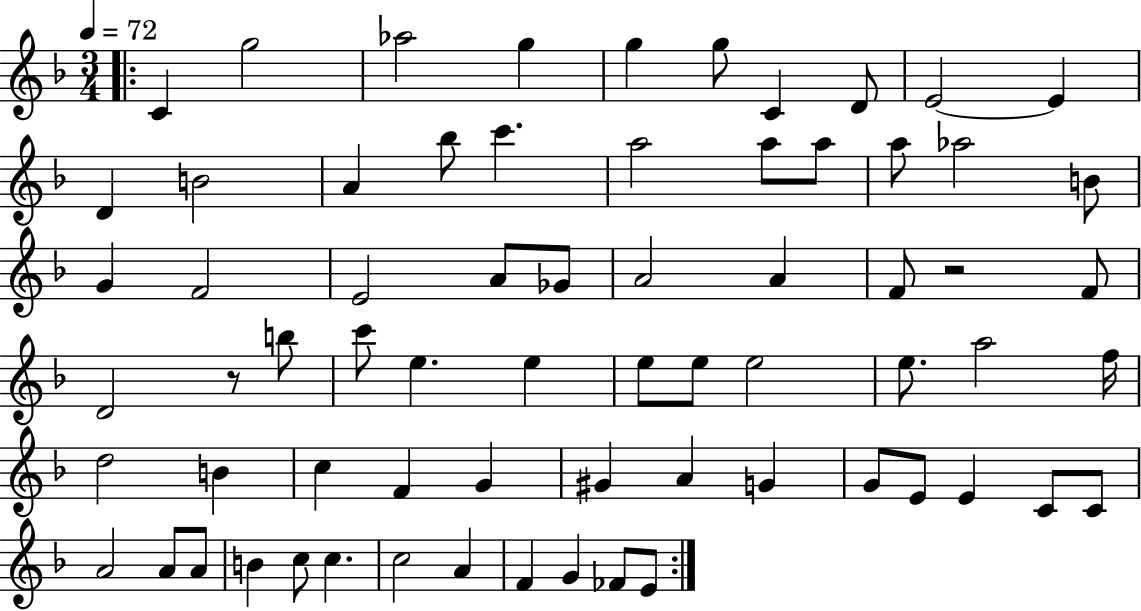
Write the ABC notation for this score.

X:1
T:
M:3/4
L:1/8
Q:1/4=72
K:F
|: C2 g4 | _a4 g2 | g2 g C2 D | E4- E2 |
D2 =B4 | A2 b c'3 | a4 a a | a _a4 =B |
G2 F4 | E4 A _G | A4 A2 | F z4 F |
D4 z =b | c' e3 e2 | e e e4 | e3/2 a4 f/2 |
d4 =B2 | c2 F2 G2 | ^G2 A2 =G2 | G E E2 C C |
A4 A A | =B2 c c3 | c4 A2 | F2 G2 _F E :|